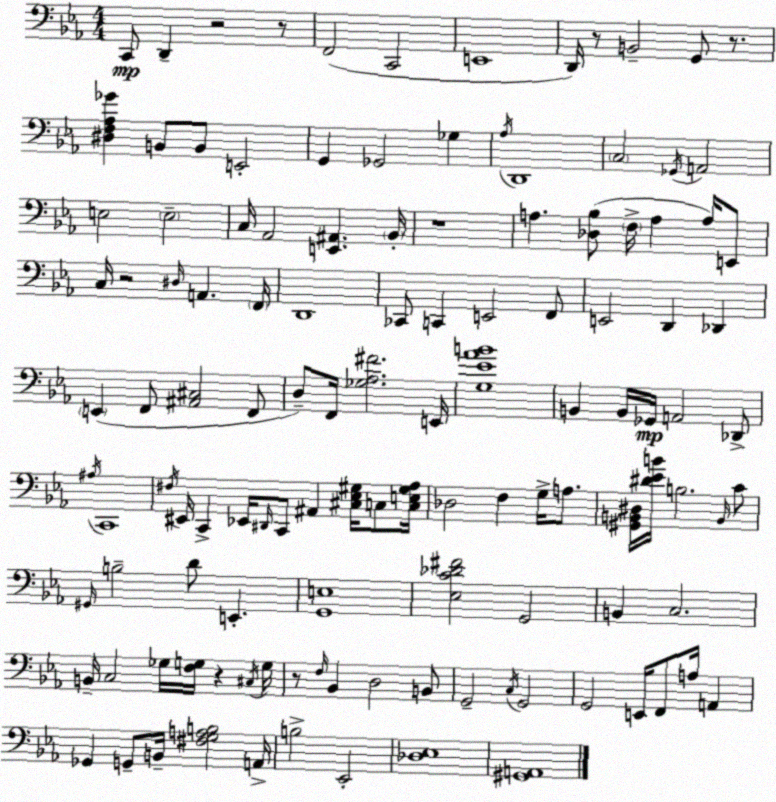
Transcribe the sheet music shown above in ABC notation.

X:1
T:
M:4/4
L:1/8
K:Cm clef=bass
!mp!C,, !tenuto!D,,2 z4 z | (F,,4 C,,4 | =E,,8 | D,,/2) z !tenuto!=B,,4 G,, z3/2 |
[^D,F,A,_G]2 =B,, =B,, .=E,,4 | G,,2 _G,,4 _G,2 | {/A,/2} D,,8 | C,4 {/_G,,/2} =A,,4 |
=E,4 !tenuto!=E,4 | C,/2 A,,4 [=E,,^A,,]3 .B,,/2 | z8 | =A,3 ([_D,B,] !accent!F,/2 =A,2 =A,/2) =E,, |
C,/2 z4 {^D,/2} =A,,3 F,,/2 | D,,8 | _C,, =C,,2 =E,,4 F,, | =E,,4 D,,2 _D,,2 |
(=E,,2 F,, [^A,,^C,]4 F,, | !tenuto!D,) F,,/2 [_G,A,^F]6 =E,,/2 | [G,EA=B]8 | =B,,2 =B,,/2 !mp!_G,,/2 =A,,4 !accent!_D,, |
{/^A,/2} C,,8 | {/^F,/2} ^E,,/2 !accent!C,,2 _E,,/2 {^D,,/2} C,, ^A,,2 [^C,_E,^G,]/2 =C, [=C,=E,^G,_A,]/2 | _D,4 F,2 !accent!G,/2 =A,3/2 | [^G,,=B,,^D,]/2 [^DE=B]/2 =B,6 {=B,,/2} C |
{^G,,/2} !tenuto!=B,4 D .=E,,3 | [G,,=E,]8 | [E,C_D^F]4 G,,4 | =B,,2 C,6 |
!tenuto!=B,,/2 C,4 _G,/2 [F,=G,]/2 z2 {/^C,/2} =G,/2 | z {F,/2} B,,2 D,4 =B,, | !tenuto!G,,4 {/C,/2} G,,4 | G,,4 =E,,/2 F,, =A,/2 =A,,2 |
_G,,2 !tenuto!=G,, !tenuto!=B,,/2 [^F,=G,=A,=B,]4 !accent!=A,,/2 | !accent!=B,4 .E,,4 | [_D,E,]8 | [^G,,=A,,]8 |]